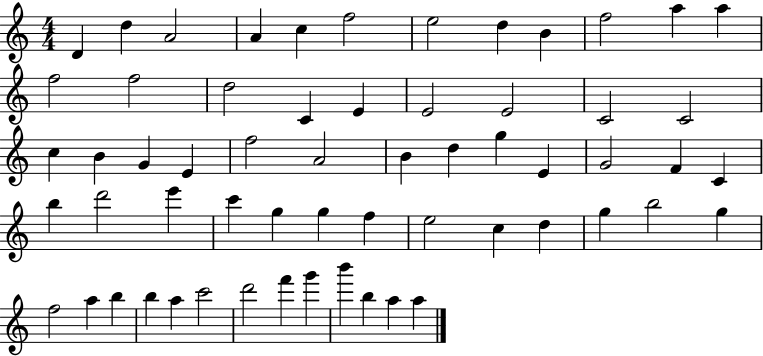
{
  \clef treble
  \numericTimeSignature
  \time 4/4
  \key c \major
  d'4 d''4 a'2 | a'4 c''4 f''2 | e''2 d''4 b'4 | f''2 a''4 a''4 | \break f''2 f''2 | d''2 c'4 e'4 | e'2 e'2 | c'2 c'2 | \break c''4 b'4 g'4 e'4 | f''2 a'2 | b'4 d''4 g''4 e'4 | g'2 f'4 c'4 | \break b''4 d'''2 e'''4 | c'''4 g''4 g''4 f''4 | e''2 c''4 d''4 | g''4 b''2 g''4 | \break f''2 a''4 b''4 | b''4 a''4 c'''2 | d'''2 f'''4 g'''4 | b'''4 b''4 a''4 a''4 | \break \bar "|."
}